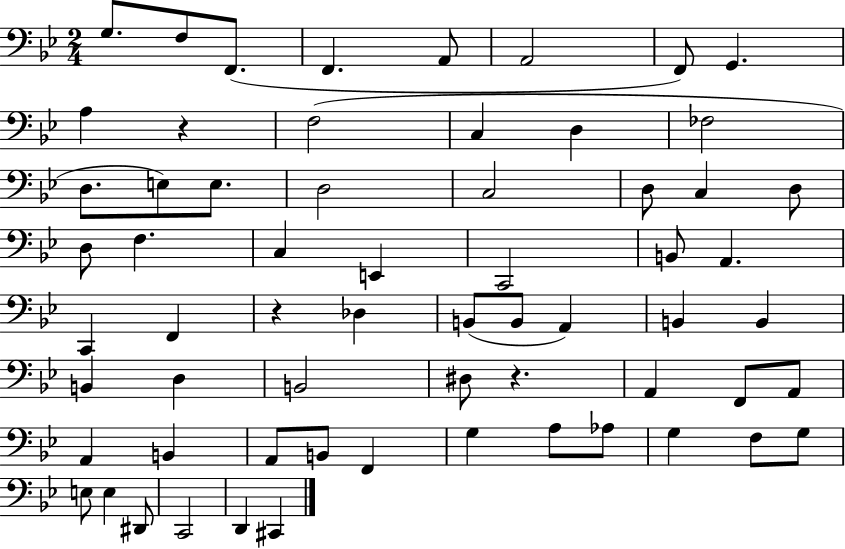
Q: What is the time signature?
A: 2/4